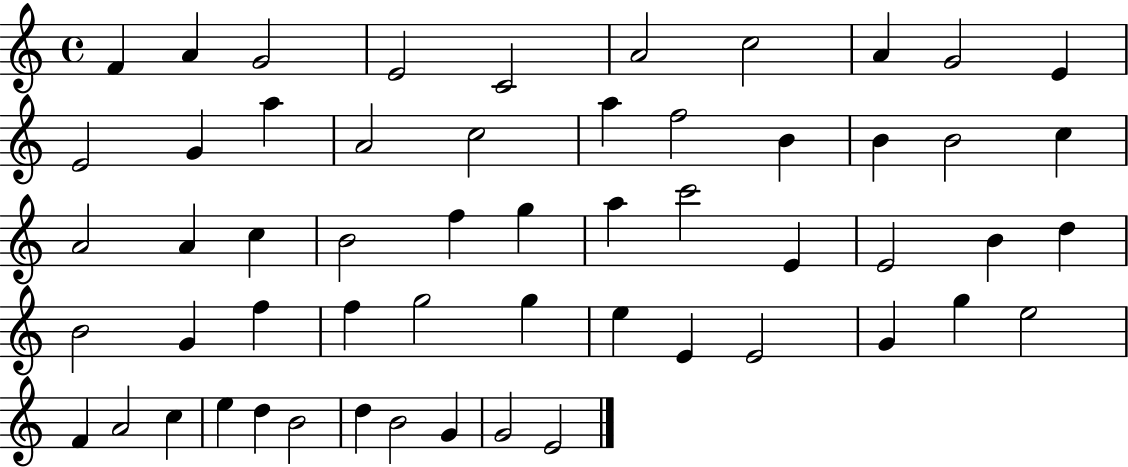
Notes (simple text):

F4/q A4/q G4/h E4/h C4/h A4/h C5/h A4/q G4/h E4/q E4/h G4/q A5/q A4/h C5/h A5/q F5/h B4/q B4/q B4/h C5/q A4/h A4/q C5/q B4/h F5/q G5/q A5/q C6/h E4/q E4/h B4/q D5/q B4/h G4/q F5/q F5/q G5/h G5/q E5/q E4/q E4/h G4/q G5/q E5/h F4/q A4/h C5/q E5/q D5/q B4/h D5/q B4/h G4/q G4/h E4/h